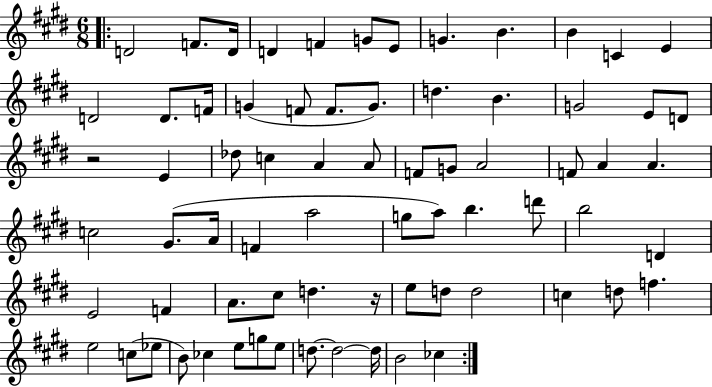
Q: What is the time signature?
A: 6/8